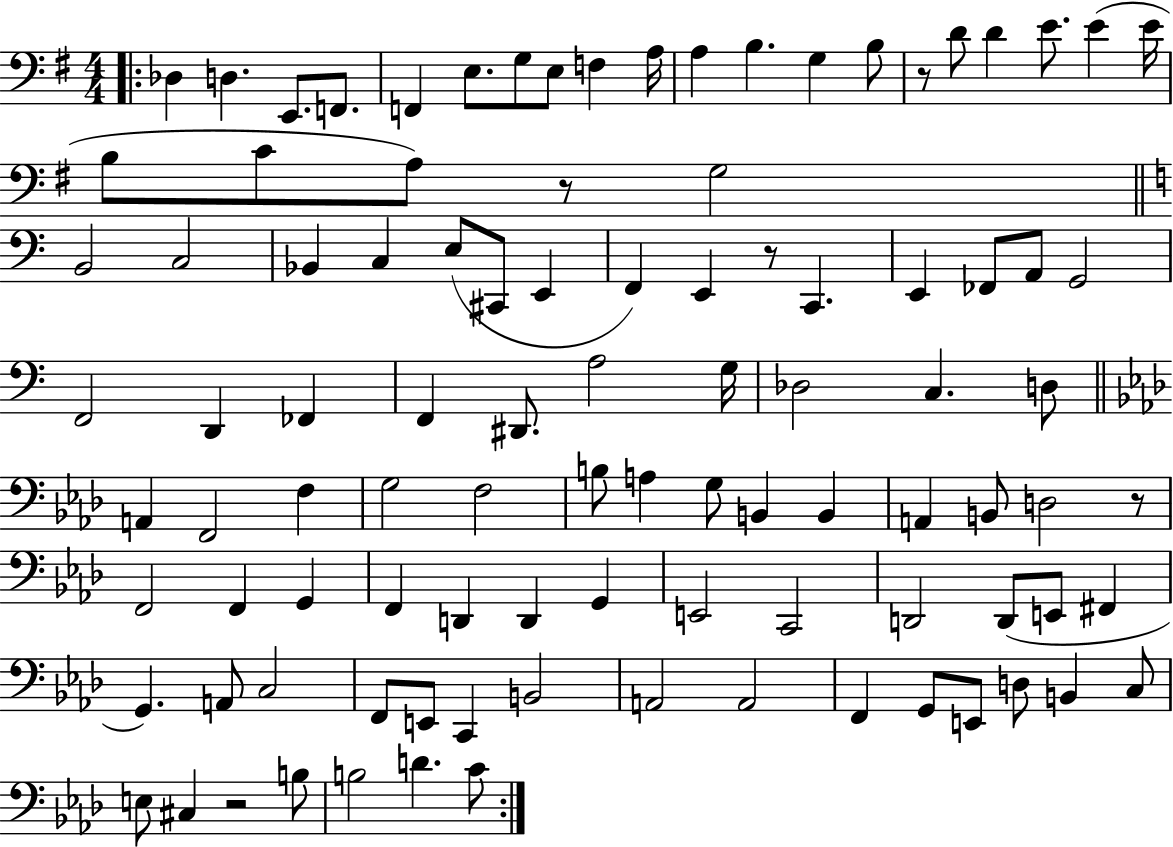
Db3/q D3/q. E2/e. F2/e. F2/q E3/e. G3/e E3/e F3/q A3/s A3/q B3/q. G3/q B3/e R/e D4/e D4/q E4/e. E4/q E4/s B3/e C4/e A3/e R/e G3/h B2/h C3/h Bb2/q C3/q E3/e C#2/e E2/q F2/q E2/q R/e C2/q. E2/q Fb2/e A2/e G2/h F2/h D2/q Fb2/q F2/q D#2/e. A3/h G3/s Db3/h C3/q. D3/e A2/q F2/h F3/q G3/h F3/h B3/e A3/q G3/e B2/q B2/q A2/q B2/e D3/h R/e F2/h F2/q G2/q F2/q D2/q D2/q G2/q E2/h C2/h D2/h D2/e E2/e F#2/q G2/q. A2/e C3/h F2/e E2/e C2/q B2/h A2/h A2/h F2/q G2/e E2/e D3/e B2/q C3/e E3/e C#3/q R/h B3/e B3/h D4/q. C4/e